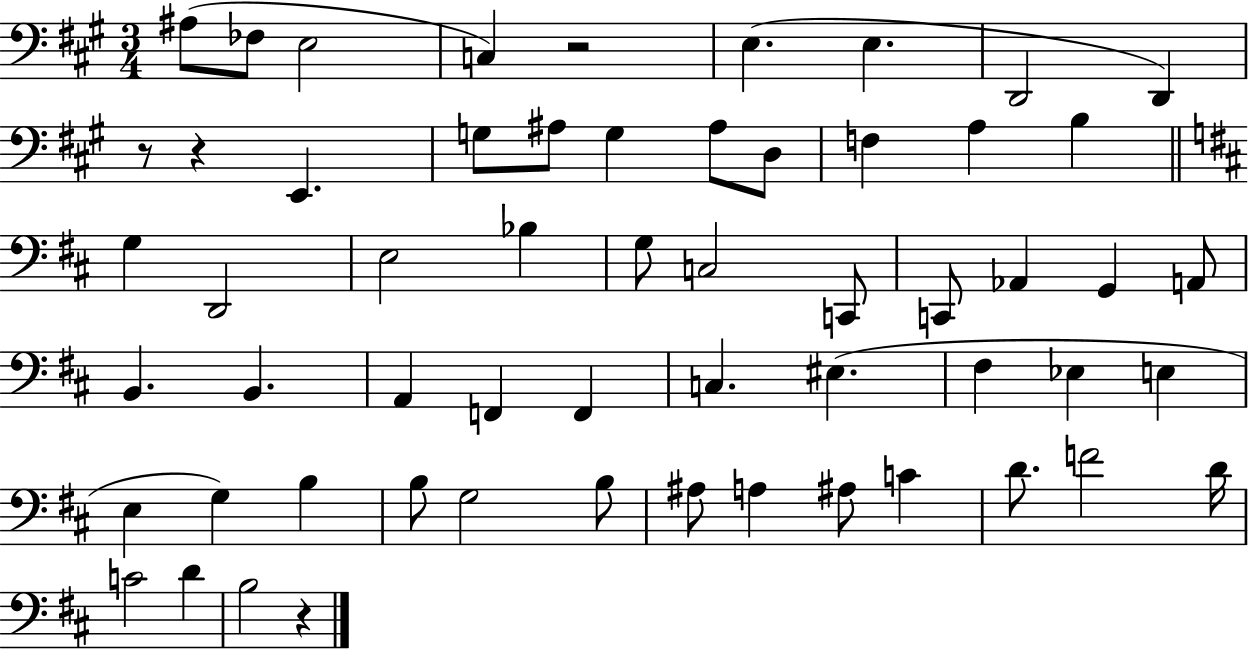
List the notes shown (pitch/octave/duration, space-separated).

A#3/e Fb3/e E3/h C3/q R/h E3/q. E3/q. D2/h D2/q R/e R/q E2/q. G3/e A#3/e G3/q A#3/e D3/e F3/q A3/q B3/q G3/q D2/h E3/h Bb3/q G3/e C3/h C2/e C2/e Ab2/q G2/q A2/e B2/q. B2/q. A2/q F2/q F2/q C3/q. E#3/q. F#3/q Eb3/q E3/q E3/q G3/q B3/q B3/e G3/h B3/e A#3/e A3/q A#3/e C4/q D4/e. F4/h D4/s C4/h D4/q B3/h R/q